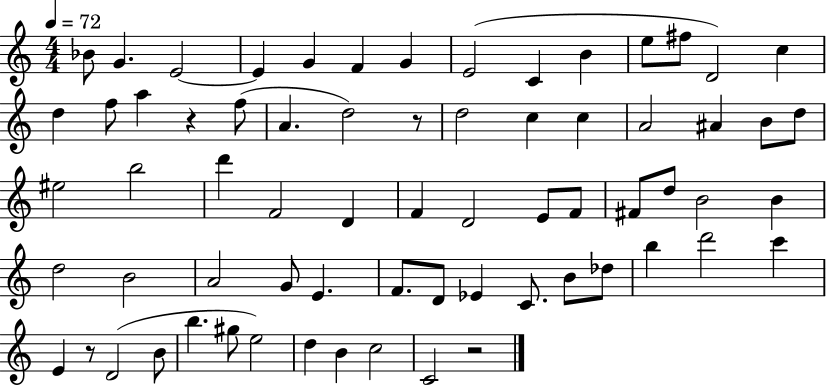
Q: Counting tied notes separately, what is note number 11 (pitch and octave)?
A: E5